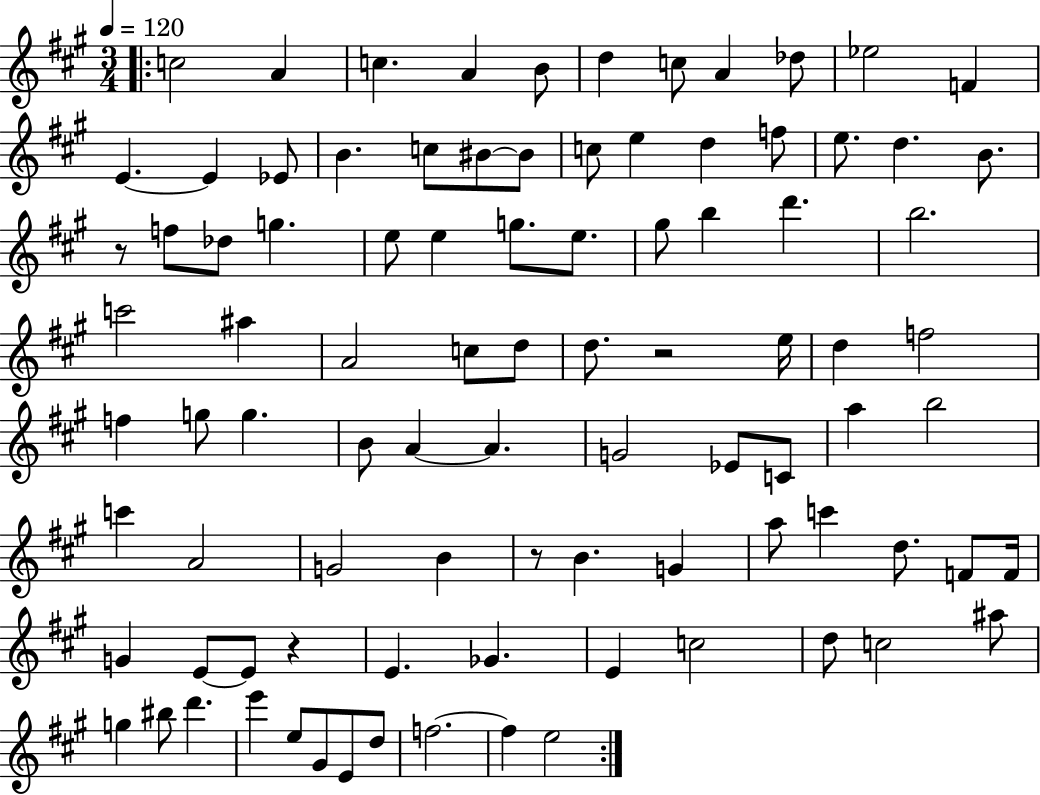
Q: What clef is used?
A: treble